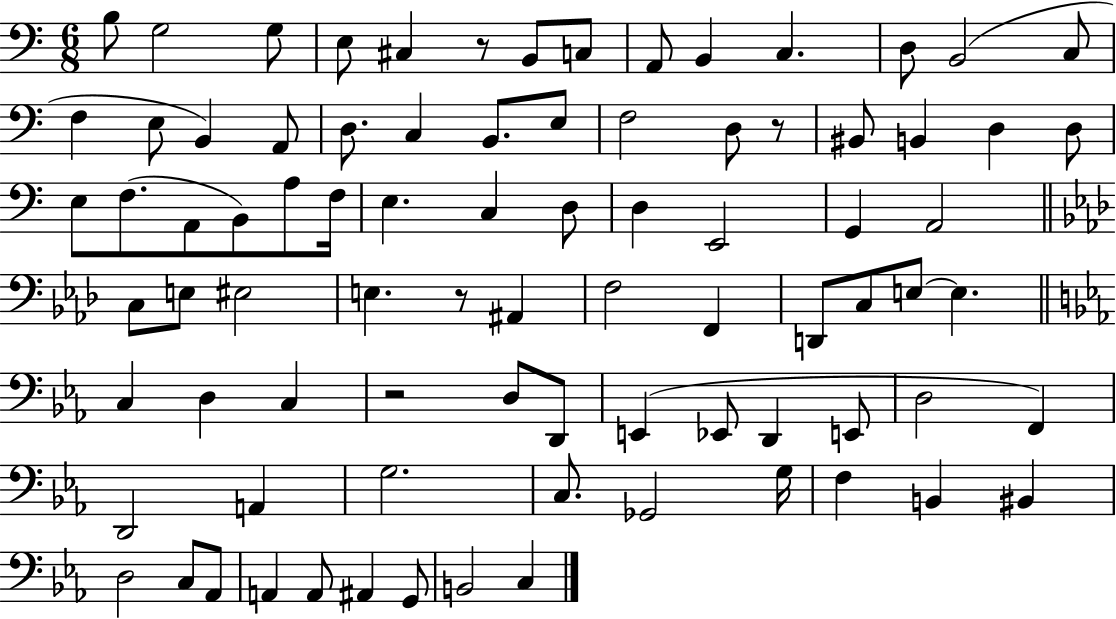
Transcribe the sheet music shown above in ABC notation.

X:1
T:
M:6/8
L:1/8
K:C clef=bass
B, G,4 G, | E, ^C,2 z B,, =C, | A,, B,,2 C,3 | D, (B,,4 C, |
F,2 E, B,,2) A,, | D,3/2 C,2 B,,3/2 E, | F,4 D, z | ^B,, =B,,2 D,2 D, |
E, (F,3/2 A,, B,,) A, F,/2 | E,3 C,2 D, | D,2 E,,4 | G,,2 A,,4 ||
K:Fm clef=bass
C, =E, ^E,4 | =E,3 z ^A,,2 | F,4 F,,2 | =D,, C, =E,- =E,3 ||
K:Eb clef=bass
C,2 D,2 C,2 | z4 D, D,, | (=E,,2 _E,, D,,2 =E,, | D,4 F,,2) |
D,,4 =A,,2 | G,6 | C,3/2 _G,,4 =G,/2 | F,2 =B,,2 ^B,,2 |
D,4 C, A,, | =A,,2 =A,, ^A,,2 G,, | =B,,4 C,2 |]